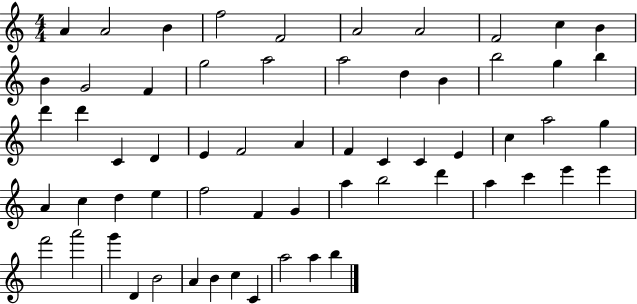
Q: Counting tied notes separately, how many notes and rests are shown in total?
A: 61